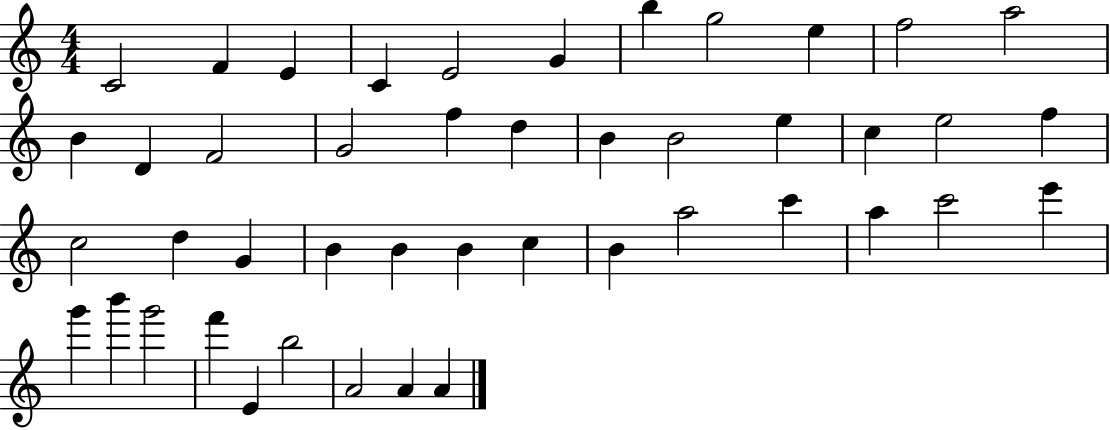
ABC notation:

X:1
T:
M:4/4
L:1/8
K:C
C4 F2 E2 | C2 E4 G2 | b2 g4 e2 | f4 a4 |
B2 D2 F4 | G4 f2 d2 | B2 B4 e2 | c2 e4 f2 |
c4 d2 G2 | B2 B2 B2 c2 | B2 a4 c'2 | a2 c'4 e'2 |
g'2 b'2 g'4 | f'2 E2 b4 | A4 A2 A2 |]